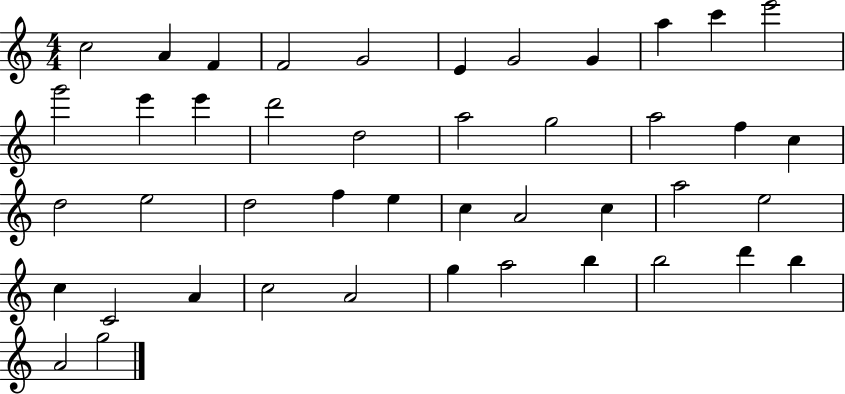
C5/h A4/q F4/q F4/h G4/h E4/q G4/h G4/q A5/q C6/q E6/h G6/h E6/q E6/q D6/h D5/h A5/h G5/h A5/h F5/q C5/q D5/h E5/h D5/h F5/q E5/q C5/q A4/h C5/q A5/h E5/h C5/q C4/h A4/q C5/h A4/h G5/q A5/h B5/q B5/h D6/q B5/q A4/h G5/h